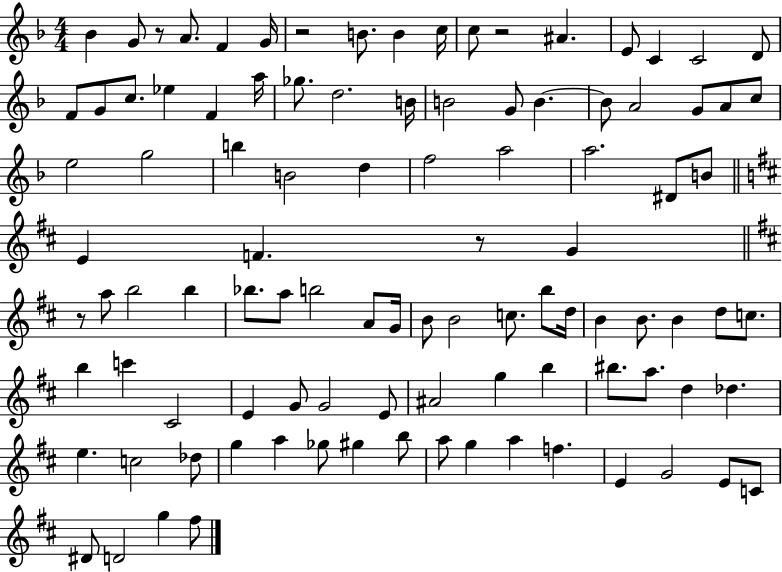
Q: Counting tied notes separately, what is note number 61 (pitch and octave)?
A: D5